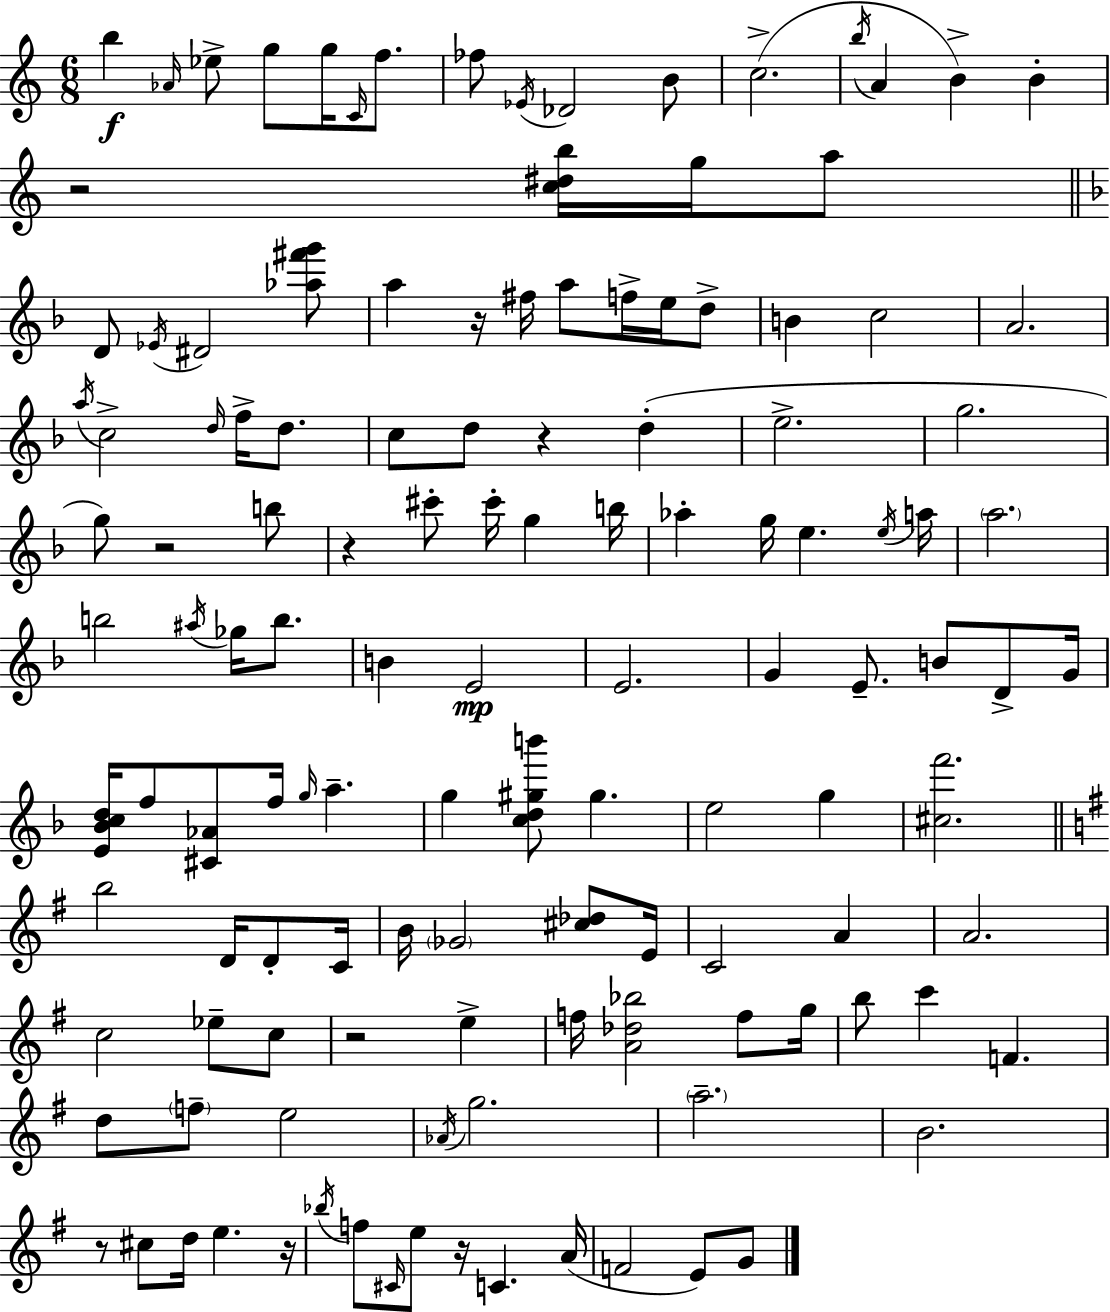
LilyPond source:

{
  \clef treble
  \numericTimeSignature
  \time 6/8
  \key a \minor
  b''4\f \grace { aes'16 } ees''8-> g''8 g''16 \grace { c'16 } f''8. | fes''8 \acciaccatura { ees'16 } des'2 b'8 | c''2.->( | \acciaccatura { b''16 } a'4 b'4->) b'4-. | \break r2 <c'' dis'' b''>16 g''16 a''8 | \bar "||" \break \key d \minor d'8 \acciaccatura { ees'16 } dis'2 <aes'' fis''' g'''>8 | a''4 r16 fis''16 a''8 f''16-> e''16 d''8-> | b'4 c''2 | a'2. | \break \acciaccatura { a''16 } c''2-> \grace { d''16 } f''16-> d''8. | c''8 d''8 r4 d''4-.( | e''2.-> | g''2. | \break g''8) r2 b''8 | r4 cis'''8-. cis'''16-. g''4 b''16 | aes''4-. g''16 e''4. \acciaccatura { e''16 } a''16 | \parenthesize a''2. | \break b''2 \acciaccatura { ais''16 } ges''16 b''8. | b'4 e'2\mp | e'2. | g'4 e'8.-- b'8 d'8-> g'16 | \break <e' bes' c'' d''>16 f''8 <cis' aes'>8 f''16 \grace { g''16 } a''4.-- | g''4 <c'' d'' gis'' b'''>8 gis''4. | e''2 g''4 | <cis'' f'''>2. | \break \bar "||" \break \key e \minor b''2 d'16 d'8-. c'16 | b'16 \parenthesize ges'2 <cis'' des''>8 e'16 | c'2 a'4 | a'2. | \break c''2 ees''8-- c''8 | r2 e''4-> | f''16 <a' des'' bes''>2 f''8 g''16 | b''8 c'''4 f'4. | \break d''8 \parenthesize f''8-- e''2 | \acciaccatura { aes'16 } g''2. | \parenthesize a''2.-- | b'2. | \break r8 cis''8 d''16 e''4. r16 | \acciaccatura { bes''16 } f''8 \grace { cis'16 } e''8 r16 c'4. a'16( | f'2 e'8) g'8 | \bar "|."
}